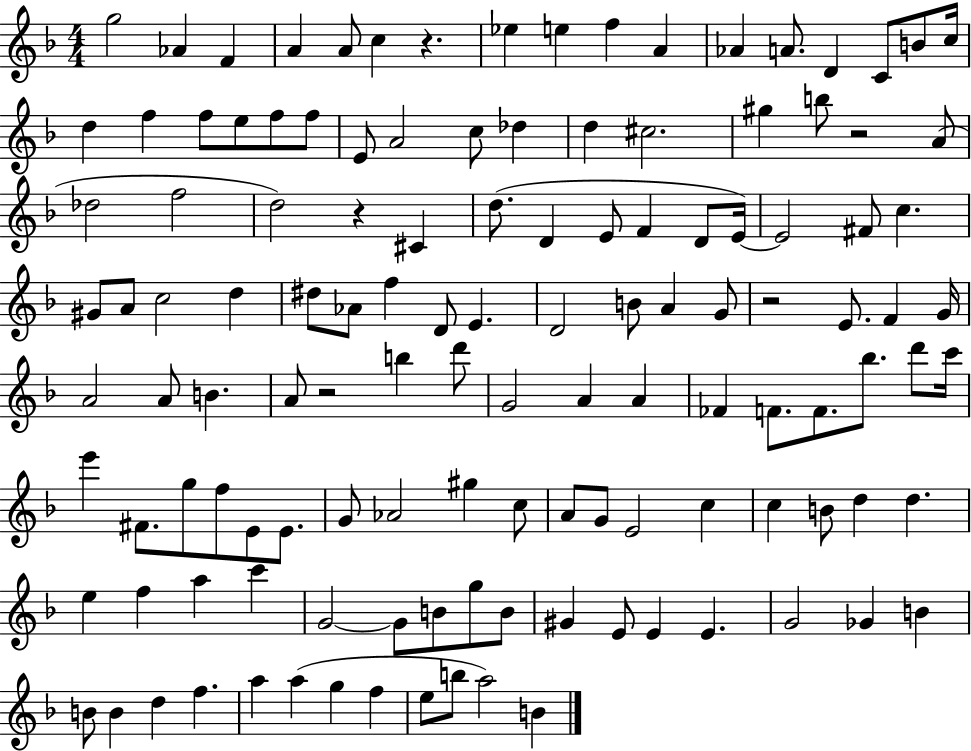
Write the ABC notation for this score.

X:1
T:
M:4/4
L:1/8
K:F
g4 _A2 F2 | A2 A c2 z3 | _e2 =e2 f2 A2 | _A2 =A3/2 D2 C =B c/2 |
d2 f2 f e f f | E A4 c _d2 | d2 ^c6 | ^g2 =b z4 (A |
_d4 f4 | d4) z2 ^C2 | (d3/2 D2 E F2 D E/2-) | E4 ^F c3 |
^G A c4 d2 | ^d _A f2 =D E3 | D4 =B A2 G | z4 E3/2 F2 G/2 |
A4 A =B3 | A z4 =b2 d' | G4 A2 A2 | _F2 =F3/2 =F3/2 b3/2 d' c'/2 |
e'2 ^F3/2 g =f E E3/2 | G _A4 ^g2 c | A G E4 c2 | c2 =B d2 d3 |
e2 f2 a2 c'2 | G4- G =B g =B | ^G2 E E2 E3 | G4 _G2 =B2 |
=B =B2 d2 f3 | a2 (a2 g2 f2 | e =b a4) =B2 |]